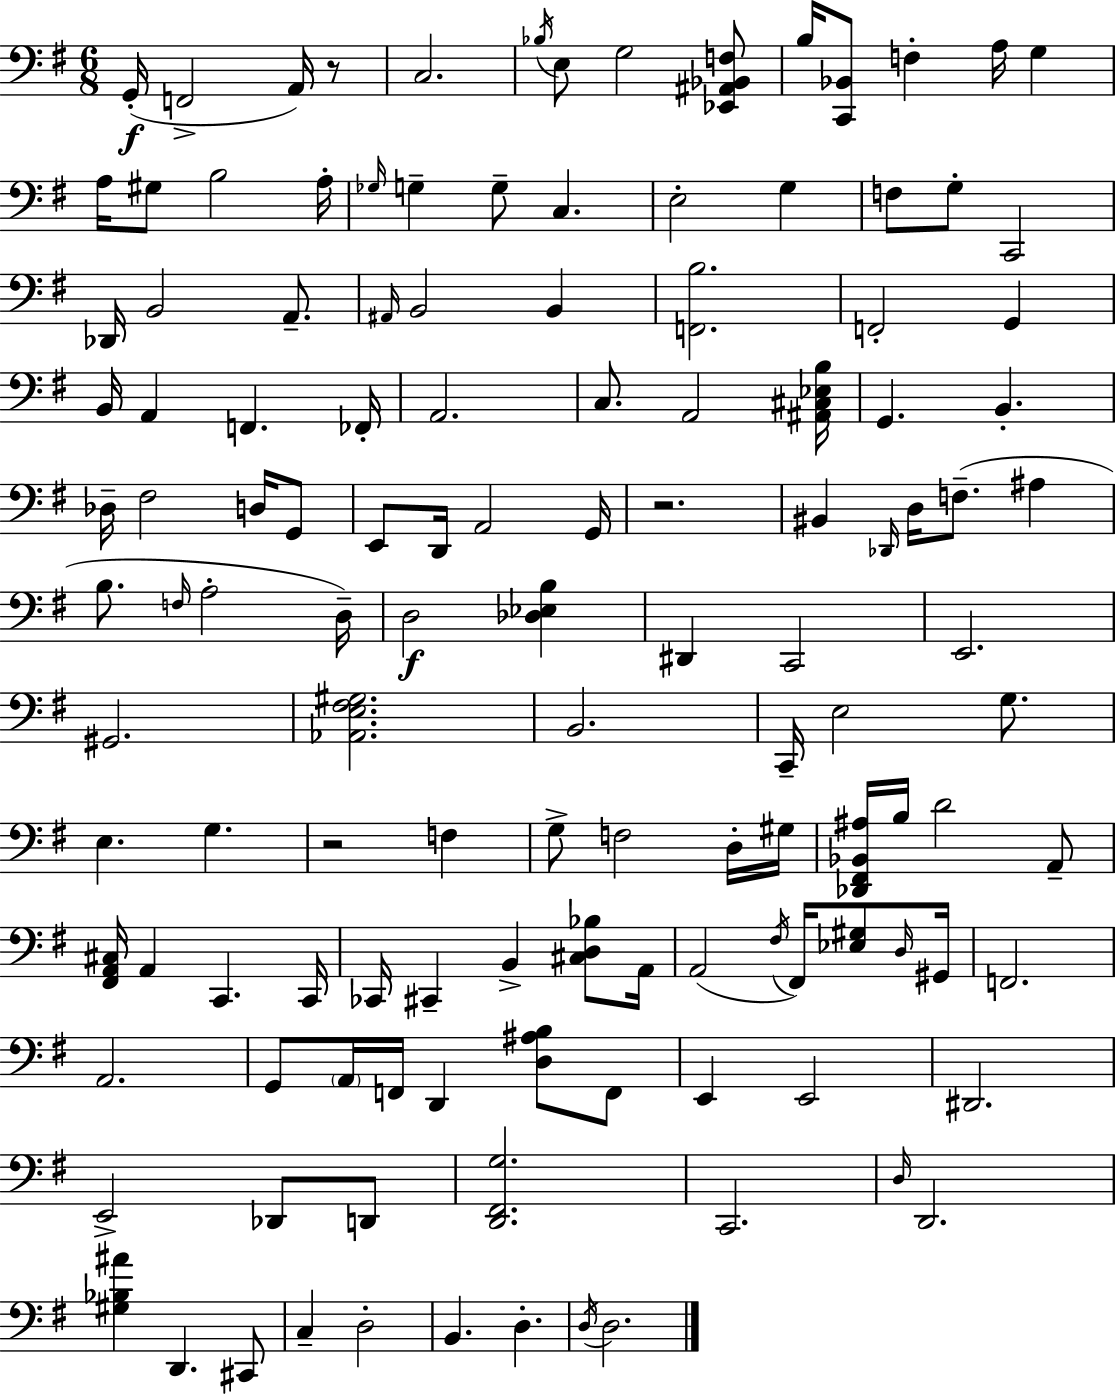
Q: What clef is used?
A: bass